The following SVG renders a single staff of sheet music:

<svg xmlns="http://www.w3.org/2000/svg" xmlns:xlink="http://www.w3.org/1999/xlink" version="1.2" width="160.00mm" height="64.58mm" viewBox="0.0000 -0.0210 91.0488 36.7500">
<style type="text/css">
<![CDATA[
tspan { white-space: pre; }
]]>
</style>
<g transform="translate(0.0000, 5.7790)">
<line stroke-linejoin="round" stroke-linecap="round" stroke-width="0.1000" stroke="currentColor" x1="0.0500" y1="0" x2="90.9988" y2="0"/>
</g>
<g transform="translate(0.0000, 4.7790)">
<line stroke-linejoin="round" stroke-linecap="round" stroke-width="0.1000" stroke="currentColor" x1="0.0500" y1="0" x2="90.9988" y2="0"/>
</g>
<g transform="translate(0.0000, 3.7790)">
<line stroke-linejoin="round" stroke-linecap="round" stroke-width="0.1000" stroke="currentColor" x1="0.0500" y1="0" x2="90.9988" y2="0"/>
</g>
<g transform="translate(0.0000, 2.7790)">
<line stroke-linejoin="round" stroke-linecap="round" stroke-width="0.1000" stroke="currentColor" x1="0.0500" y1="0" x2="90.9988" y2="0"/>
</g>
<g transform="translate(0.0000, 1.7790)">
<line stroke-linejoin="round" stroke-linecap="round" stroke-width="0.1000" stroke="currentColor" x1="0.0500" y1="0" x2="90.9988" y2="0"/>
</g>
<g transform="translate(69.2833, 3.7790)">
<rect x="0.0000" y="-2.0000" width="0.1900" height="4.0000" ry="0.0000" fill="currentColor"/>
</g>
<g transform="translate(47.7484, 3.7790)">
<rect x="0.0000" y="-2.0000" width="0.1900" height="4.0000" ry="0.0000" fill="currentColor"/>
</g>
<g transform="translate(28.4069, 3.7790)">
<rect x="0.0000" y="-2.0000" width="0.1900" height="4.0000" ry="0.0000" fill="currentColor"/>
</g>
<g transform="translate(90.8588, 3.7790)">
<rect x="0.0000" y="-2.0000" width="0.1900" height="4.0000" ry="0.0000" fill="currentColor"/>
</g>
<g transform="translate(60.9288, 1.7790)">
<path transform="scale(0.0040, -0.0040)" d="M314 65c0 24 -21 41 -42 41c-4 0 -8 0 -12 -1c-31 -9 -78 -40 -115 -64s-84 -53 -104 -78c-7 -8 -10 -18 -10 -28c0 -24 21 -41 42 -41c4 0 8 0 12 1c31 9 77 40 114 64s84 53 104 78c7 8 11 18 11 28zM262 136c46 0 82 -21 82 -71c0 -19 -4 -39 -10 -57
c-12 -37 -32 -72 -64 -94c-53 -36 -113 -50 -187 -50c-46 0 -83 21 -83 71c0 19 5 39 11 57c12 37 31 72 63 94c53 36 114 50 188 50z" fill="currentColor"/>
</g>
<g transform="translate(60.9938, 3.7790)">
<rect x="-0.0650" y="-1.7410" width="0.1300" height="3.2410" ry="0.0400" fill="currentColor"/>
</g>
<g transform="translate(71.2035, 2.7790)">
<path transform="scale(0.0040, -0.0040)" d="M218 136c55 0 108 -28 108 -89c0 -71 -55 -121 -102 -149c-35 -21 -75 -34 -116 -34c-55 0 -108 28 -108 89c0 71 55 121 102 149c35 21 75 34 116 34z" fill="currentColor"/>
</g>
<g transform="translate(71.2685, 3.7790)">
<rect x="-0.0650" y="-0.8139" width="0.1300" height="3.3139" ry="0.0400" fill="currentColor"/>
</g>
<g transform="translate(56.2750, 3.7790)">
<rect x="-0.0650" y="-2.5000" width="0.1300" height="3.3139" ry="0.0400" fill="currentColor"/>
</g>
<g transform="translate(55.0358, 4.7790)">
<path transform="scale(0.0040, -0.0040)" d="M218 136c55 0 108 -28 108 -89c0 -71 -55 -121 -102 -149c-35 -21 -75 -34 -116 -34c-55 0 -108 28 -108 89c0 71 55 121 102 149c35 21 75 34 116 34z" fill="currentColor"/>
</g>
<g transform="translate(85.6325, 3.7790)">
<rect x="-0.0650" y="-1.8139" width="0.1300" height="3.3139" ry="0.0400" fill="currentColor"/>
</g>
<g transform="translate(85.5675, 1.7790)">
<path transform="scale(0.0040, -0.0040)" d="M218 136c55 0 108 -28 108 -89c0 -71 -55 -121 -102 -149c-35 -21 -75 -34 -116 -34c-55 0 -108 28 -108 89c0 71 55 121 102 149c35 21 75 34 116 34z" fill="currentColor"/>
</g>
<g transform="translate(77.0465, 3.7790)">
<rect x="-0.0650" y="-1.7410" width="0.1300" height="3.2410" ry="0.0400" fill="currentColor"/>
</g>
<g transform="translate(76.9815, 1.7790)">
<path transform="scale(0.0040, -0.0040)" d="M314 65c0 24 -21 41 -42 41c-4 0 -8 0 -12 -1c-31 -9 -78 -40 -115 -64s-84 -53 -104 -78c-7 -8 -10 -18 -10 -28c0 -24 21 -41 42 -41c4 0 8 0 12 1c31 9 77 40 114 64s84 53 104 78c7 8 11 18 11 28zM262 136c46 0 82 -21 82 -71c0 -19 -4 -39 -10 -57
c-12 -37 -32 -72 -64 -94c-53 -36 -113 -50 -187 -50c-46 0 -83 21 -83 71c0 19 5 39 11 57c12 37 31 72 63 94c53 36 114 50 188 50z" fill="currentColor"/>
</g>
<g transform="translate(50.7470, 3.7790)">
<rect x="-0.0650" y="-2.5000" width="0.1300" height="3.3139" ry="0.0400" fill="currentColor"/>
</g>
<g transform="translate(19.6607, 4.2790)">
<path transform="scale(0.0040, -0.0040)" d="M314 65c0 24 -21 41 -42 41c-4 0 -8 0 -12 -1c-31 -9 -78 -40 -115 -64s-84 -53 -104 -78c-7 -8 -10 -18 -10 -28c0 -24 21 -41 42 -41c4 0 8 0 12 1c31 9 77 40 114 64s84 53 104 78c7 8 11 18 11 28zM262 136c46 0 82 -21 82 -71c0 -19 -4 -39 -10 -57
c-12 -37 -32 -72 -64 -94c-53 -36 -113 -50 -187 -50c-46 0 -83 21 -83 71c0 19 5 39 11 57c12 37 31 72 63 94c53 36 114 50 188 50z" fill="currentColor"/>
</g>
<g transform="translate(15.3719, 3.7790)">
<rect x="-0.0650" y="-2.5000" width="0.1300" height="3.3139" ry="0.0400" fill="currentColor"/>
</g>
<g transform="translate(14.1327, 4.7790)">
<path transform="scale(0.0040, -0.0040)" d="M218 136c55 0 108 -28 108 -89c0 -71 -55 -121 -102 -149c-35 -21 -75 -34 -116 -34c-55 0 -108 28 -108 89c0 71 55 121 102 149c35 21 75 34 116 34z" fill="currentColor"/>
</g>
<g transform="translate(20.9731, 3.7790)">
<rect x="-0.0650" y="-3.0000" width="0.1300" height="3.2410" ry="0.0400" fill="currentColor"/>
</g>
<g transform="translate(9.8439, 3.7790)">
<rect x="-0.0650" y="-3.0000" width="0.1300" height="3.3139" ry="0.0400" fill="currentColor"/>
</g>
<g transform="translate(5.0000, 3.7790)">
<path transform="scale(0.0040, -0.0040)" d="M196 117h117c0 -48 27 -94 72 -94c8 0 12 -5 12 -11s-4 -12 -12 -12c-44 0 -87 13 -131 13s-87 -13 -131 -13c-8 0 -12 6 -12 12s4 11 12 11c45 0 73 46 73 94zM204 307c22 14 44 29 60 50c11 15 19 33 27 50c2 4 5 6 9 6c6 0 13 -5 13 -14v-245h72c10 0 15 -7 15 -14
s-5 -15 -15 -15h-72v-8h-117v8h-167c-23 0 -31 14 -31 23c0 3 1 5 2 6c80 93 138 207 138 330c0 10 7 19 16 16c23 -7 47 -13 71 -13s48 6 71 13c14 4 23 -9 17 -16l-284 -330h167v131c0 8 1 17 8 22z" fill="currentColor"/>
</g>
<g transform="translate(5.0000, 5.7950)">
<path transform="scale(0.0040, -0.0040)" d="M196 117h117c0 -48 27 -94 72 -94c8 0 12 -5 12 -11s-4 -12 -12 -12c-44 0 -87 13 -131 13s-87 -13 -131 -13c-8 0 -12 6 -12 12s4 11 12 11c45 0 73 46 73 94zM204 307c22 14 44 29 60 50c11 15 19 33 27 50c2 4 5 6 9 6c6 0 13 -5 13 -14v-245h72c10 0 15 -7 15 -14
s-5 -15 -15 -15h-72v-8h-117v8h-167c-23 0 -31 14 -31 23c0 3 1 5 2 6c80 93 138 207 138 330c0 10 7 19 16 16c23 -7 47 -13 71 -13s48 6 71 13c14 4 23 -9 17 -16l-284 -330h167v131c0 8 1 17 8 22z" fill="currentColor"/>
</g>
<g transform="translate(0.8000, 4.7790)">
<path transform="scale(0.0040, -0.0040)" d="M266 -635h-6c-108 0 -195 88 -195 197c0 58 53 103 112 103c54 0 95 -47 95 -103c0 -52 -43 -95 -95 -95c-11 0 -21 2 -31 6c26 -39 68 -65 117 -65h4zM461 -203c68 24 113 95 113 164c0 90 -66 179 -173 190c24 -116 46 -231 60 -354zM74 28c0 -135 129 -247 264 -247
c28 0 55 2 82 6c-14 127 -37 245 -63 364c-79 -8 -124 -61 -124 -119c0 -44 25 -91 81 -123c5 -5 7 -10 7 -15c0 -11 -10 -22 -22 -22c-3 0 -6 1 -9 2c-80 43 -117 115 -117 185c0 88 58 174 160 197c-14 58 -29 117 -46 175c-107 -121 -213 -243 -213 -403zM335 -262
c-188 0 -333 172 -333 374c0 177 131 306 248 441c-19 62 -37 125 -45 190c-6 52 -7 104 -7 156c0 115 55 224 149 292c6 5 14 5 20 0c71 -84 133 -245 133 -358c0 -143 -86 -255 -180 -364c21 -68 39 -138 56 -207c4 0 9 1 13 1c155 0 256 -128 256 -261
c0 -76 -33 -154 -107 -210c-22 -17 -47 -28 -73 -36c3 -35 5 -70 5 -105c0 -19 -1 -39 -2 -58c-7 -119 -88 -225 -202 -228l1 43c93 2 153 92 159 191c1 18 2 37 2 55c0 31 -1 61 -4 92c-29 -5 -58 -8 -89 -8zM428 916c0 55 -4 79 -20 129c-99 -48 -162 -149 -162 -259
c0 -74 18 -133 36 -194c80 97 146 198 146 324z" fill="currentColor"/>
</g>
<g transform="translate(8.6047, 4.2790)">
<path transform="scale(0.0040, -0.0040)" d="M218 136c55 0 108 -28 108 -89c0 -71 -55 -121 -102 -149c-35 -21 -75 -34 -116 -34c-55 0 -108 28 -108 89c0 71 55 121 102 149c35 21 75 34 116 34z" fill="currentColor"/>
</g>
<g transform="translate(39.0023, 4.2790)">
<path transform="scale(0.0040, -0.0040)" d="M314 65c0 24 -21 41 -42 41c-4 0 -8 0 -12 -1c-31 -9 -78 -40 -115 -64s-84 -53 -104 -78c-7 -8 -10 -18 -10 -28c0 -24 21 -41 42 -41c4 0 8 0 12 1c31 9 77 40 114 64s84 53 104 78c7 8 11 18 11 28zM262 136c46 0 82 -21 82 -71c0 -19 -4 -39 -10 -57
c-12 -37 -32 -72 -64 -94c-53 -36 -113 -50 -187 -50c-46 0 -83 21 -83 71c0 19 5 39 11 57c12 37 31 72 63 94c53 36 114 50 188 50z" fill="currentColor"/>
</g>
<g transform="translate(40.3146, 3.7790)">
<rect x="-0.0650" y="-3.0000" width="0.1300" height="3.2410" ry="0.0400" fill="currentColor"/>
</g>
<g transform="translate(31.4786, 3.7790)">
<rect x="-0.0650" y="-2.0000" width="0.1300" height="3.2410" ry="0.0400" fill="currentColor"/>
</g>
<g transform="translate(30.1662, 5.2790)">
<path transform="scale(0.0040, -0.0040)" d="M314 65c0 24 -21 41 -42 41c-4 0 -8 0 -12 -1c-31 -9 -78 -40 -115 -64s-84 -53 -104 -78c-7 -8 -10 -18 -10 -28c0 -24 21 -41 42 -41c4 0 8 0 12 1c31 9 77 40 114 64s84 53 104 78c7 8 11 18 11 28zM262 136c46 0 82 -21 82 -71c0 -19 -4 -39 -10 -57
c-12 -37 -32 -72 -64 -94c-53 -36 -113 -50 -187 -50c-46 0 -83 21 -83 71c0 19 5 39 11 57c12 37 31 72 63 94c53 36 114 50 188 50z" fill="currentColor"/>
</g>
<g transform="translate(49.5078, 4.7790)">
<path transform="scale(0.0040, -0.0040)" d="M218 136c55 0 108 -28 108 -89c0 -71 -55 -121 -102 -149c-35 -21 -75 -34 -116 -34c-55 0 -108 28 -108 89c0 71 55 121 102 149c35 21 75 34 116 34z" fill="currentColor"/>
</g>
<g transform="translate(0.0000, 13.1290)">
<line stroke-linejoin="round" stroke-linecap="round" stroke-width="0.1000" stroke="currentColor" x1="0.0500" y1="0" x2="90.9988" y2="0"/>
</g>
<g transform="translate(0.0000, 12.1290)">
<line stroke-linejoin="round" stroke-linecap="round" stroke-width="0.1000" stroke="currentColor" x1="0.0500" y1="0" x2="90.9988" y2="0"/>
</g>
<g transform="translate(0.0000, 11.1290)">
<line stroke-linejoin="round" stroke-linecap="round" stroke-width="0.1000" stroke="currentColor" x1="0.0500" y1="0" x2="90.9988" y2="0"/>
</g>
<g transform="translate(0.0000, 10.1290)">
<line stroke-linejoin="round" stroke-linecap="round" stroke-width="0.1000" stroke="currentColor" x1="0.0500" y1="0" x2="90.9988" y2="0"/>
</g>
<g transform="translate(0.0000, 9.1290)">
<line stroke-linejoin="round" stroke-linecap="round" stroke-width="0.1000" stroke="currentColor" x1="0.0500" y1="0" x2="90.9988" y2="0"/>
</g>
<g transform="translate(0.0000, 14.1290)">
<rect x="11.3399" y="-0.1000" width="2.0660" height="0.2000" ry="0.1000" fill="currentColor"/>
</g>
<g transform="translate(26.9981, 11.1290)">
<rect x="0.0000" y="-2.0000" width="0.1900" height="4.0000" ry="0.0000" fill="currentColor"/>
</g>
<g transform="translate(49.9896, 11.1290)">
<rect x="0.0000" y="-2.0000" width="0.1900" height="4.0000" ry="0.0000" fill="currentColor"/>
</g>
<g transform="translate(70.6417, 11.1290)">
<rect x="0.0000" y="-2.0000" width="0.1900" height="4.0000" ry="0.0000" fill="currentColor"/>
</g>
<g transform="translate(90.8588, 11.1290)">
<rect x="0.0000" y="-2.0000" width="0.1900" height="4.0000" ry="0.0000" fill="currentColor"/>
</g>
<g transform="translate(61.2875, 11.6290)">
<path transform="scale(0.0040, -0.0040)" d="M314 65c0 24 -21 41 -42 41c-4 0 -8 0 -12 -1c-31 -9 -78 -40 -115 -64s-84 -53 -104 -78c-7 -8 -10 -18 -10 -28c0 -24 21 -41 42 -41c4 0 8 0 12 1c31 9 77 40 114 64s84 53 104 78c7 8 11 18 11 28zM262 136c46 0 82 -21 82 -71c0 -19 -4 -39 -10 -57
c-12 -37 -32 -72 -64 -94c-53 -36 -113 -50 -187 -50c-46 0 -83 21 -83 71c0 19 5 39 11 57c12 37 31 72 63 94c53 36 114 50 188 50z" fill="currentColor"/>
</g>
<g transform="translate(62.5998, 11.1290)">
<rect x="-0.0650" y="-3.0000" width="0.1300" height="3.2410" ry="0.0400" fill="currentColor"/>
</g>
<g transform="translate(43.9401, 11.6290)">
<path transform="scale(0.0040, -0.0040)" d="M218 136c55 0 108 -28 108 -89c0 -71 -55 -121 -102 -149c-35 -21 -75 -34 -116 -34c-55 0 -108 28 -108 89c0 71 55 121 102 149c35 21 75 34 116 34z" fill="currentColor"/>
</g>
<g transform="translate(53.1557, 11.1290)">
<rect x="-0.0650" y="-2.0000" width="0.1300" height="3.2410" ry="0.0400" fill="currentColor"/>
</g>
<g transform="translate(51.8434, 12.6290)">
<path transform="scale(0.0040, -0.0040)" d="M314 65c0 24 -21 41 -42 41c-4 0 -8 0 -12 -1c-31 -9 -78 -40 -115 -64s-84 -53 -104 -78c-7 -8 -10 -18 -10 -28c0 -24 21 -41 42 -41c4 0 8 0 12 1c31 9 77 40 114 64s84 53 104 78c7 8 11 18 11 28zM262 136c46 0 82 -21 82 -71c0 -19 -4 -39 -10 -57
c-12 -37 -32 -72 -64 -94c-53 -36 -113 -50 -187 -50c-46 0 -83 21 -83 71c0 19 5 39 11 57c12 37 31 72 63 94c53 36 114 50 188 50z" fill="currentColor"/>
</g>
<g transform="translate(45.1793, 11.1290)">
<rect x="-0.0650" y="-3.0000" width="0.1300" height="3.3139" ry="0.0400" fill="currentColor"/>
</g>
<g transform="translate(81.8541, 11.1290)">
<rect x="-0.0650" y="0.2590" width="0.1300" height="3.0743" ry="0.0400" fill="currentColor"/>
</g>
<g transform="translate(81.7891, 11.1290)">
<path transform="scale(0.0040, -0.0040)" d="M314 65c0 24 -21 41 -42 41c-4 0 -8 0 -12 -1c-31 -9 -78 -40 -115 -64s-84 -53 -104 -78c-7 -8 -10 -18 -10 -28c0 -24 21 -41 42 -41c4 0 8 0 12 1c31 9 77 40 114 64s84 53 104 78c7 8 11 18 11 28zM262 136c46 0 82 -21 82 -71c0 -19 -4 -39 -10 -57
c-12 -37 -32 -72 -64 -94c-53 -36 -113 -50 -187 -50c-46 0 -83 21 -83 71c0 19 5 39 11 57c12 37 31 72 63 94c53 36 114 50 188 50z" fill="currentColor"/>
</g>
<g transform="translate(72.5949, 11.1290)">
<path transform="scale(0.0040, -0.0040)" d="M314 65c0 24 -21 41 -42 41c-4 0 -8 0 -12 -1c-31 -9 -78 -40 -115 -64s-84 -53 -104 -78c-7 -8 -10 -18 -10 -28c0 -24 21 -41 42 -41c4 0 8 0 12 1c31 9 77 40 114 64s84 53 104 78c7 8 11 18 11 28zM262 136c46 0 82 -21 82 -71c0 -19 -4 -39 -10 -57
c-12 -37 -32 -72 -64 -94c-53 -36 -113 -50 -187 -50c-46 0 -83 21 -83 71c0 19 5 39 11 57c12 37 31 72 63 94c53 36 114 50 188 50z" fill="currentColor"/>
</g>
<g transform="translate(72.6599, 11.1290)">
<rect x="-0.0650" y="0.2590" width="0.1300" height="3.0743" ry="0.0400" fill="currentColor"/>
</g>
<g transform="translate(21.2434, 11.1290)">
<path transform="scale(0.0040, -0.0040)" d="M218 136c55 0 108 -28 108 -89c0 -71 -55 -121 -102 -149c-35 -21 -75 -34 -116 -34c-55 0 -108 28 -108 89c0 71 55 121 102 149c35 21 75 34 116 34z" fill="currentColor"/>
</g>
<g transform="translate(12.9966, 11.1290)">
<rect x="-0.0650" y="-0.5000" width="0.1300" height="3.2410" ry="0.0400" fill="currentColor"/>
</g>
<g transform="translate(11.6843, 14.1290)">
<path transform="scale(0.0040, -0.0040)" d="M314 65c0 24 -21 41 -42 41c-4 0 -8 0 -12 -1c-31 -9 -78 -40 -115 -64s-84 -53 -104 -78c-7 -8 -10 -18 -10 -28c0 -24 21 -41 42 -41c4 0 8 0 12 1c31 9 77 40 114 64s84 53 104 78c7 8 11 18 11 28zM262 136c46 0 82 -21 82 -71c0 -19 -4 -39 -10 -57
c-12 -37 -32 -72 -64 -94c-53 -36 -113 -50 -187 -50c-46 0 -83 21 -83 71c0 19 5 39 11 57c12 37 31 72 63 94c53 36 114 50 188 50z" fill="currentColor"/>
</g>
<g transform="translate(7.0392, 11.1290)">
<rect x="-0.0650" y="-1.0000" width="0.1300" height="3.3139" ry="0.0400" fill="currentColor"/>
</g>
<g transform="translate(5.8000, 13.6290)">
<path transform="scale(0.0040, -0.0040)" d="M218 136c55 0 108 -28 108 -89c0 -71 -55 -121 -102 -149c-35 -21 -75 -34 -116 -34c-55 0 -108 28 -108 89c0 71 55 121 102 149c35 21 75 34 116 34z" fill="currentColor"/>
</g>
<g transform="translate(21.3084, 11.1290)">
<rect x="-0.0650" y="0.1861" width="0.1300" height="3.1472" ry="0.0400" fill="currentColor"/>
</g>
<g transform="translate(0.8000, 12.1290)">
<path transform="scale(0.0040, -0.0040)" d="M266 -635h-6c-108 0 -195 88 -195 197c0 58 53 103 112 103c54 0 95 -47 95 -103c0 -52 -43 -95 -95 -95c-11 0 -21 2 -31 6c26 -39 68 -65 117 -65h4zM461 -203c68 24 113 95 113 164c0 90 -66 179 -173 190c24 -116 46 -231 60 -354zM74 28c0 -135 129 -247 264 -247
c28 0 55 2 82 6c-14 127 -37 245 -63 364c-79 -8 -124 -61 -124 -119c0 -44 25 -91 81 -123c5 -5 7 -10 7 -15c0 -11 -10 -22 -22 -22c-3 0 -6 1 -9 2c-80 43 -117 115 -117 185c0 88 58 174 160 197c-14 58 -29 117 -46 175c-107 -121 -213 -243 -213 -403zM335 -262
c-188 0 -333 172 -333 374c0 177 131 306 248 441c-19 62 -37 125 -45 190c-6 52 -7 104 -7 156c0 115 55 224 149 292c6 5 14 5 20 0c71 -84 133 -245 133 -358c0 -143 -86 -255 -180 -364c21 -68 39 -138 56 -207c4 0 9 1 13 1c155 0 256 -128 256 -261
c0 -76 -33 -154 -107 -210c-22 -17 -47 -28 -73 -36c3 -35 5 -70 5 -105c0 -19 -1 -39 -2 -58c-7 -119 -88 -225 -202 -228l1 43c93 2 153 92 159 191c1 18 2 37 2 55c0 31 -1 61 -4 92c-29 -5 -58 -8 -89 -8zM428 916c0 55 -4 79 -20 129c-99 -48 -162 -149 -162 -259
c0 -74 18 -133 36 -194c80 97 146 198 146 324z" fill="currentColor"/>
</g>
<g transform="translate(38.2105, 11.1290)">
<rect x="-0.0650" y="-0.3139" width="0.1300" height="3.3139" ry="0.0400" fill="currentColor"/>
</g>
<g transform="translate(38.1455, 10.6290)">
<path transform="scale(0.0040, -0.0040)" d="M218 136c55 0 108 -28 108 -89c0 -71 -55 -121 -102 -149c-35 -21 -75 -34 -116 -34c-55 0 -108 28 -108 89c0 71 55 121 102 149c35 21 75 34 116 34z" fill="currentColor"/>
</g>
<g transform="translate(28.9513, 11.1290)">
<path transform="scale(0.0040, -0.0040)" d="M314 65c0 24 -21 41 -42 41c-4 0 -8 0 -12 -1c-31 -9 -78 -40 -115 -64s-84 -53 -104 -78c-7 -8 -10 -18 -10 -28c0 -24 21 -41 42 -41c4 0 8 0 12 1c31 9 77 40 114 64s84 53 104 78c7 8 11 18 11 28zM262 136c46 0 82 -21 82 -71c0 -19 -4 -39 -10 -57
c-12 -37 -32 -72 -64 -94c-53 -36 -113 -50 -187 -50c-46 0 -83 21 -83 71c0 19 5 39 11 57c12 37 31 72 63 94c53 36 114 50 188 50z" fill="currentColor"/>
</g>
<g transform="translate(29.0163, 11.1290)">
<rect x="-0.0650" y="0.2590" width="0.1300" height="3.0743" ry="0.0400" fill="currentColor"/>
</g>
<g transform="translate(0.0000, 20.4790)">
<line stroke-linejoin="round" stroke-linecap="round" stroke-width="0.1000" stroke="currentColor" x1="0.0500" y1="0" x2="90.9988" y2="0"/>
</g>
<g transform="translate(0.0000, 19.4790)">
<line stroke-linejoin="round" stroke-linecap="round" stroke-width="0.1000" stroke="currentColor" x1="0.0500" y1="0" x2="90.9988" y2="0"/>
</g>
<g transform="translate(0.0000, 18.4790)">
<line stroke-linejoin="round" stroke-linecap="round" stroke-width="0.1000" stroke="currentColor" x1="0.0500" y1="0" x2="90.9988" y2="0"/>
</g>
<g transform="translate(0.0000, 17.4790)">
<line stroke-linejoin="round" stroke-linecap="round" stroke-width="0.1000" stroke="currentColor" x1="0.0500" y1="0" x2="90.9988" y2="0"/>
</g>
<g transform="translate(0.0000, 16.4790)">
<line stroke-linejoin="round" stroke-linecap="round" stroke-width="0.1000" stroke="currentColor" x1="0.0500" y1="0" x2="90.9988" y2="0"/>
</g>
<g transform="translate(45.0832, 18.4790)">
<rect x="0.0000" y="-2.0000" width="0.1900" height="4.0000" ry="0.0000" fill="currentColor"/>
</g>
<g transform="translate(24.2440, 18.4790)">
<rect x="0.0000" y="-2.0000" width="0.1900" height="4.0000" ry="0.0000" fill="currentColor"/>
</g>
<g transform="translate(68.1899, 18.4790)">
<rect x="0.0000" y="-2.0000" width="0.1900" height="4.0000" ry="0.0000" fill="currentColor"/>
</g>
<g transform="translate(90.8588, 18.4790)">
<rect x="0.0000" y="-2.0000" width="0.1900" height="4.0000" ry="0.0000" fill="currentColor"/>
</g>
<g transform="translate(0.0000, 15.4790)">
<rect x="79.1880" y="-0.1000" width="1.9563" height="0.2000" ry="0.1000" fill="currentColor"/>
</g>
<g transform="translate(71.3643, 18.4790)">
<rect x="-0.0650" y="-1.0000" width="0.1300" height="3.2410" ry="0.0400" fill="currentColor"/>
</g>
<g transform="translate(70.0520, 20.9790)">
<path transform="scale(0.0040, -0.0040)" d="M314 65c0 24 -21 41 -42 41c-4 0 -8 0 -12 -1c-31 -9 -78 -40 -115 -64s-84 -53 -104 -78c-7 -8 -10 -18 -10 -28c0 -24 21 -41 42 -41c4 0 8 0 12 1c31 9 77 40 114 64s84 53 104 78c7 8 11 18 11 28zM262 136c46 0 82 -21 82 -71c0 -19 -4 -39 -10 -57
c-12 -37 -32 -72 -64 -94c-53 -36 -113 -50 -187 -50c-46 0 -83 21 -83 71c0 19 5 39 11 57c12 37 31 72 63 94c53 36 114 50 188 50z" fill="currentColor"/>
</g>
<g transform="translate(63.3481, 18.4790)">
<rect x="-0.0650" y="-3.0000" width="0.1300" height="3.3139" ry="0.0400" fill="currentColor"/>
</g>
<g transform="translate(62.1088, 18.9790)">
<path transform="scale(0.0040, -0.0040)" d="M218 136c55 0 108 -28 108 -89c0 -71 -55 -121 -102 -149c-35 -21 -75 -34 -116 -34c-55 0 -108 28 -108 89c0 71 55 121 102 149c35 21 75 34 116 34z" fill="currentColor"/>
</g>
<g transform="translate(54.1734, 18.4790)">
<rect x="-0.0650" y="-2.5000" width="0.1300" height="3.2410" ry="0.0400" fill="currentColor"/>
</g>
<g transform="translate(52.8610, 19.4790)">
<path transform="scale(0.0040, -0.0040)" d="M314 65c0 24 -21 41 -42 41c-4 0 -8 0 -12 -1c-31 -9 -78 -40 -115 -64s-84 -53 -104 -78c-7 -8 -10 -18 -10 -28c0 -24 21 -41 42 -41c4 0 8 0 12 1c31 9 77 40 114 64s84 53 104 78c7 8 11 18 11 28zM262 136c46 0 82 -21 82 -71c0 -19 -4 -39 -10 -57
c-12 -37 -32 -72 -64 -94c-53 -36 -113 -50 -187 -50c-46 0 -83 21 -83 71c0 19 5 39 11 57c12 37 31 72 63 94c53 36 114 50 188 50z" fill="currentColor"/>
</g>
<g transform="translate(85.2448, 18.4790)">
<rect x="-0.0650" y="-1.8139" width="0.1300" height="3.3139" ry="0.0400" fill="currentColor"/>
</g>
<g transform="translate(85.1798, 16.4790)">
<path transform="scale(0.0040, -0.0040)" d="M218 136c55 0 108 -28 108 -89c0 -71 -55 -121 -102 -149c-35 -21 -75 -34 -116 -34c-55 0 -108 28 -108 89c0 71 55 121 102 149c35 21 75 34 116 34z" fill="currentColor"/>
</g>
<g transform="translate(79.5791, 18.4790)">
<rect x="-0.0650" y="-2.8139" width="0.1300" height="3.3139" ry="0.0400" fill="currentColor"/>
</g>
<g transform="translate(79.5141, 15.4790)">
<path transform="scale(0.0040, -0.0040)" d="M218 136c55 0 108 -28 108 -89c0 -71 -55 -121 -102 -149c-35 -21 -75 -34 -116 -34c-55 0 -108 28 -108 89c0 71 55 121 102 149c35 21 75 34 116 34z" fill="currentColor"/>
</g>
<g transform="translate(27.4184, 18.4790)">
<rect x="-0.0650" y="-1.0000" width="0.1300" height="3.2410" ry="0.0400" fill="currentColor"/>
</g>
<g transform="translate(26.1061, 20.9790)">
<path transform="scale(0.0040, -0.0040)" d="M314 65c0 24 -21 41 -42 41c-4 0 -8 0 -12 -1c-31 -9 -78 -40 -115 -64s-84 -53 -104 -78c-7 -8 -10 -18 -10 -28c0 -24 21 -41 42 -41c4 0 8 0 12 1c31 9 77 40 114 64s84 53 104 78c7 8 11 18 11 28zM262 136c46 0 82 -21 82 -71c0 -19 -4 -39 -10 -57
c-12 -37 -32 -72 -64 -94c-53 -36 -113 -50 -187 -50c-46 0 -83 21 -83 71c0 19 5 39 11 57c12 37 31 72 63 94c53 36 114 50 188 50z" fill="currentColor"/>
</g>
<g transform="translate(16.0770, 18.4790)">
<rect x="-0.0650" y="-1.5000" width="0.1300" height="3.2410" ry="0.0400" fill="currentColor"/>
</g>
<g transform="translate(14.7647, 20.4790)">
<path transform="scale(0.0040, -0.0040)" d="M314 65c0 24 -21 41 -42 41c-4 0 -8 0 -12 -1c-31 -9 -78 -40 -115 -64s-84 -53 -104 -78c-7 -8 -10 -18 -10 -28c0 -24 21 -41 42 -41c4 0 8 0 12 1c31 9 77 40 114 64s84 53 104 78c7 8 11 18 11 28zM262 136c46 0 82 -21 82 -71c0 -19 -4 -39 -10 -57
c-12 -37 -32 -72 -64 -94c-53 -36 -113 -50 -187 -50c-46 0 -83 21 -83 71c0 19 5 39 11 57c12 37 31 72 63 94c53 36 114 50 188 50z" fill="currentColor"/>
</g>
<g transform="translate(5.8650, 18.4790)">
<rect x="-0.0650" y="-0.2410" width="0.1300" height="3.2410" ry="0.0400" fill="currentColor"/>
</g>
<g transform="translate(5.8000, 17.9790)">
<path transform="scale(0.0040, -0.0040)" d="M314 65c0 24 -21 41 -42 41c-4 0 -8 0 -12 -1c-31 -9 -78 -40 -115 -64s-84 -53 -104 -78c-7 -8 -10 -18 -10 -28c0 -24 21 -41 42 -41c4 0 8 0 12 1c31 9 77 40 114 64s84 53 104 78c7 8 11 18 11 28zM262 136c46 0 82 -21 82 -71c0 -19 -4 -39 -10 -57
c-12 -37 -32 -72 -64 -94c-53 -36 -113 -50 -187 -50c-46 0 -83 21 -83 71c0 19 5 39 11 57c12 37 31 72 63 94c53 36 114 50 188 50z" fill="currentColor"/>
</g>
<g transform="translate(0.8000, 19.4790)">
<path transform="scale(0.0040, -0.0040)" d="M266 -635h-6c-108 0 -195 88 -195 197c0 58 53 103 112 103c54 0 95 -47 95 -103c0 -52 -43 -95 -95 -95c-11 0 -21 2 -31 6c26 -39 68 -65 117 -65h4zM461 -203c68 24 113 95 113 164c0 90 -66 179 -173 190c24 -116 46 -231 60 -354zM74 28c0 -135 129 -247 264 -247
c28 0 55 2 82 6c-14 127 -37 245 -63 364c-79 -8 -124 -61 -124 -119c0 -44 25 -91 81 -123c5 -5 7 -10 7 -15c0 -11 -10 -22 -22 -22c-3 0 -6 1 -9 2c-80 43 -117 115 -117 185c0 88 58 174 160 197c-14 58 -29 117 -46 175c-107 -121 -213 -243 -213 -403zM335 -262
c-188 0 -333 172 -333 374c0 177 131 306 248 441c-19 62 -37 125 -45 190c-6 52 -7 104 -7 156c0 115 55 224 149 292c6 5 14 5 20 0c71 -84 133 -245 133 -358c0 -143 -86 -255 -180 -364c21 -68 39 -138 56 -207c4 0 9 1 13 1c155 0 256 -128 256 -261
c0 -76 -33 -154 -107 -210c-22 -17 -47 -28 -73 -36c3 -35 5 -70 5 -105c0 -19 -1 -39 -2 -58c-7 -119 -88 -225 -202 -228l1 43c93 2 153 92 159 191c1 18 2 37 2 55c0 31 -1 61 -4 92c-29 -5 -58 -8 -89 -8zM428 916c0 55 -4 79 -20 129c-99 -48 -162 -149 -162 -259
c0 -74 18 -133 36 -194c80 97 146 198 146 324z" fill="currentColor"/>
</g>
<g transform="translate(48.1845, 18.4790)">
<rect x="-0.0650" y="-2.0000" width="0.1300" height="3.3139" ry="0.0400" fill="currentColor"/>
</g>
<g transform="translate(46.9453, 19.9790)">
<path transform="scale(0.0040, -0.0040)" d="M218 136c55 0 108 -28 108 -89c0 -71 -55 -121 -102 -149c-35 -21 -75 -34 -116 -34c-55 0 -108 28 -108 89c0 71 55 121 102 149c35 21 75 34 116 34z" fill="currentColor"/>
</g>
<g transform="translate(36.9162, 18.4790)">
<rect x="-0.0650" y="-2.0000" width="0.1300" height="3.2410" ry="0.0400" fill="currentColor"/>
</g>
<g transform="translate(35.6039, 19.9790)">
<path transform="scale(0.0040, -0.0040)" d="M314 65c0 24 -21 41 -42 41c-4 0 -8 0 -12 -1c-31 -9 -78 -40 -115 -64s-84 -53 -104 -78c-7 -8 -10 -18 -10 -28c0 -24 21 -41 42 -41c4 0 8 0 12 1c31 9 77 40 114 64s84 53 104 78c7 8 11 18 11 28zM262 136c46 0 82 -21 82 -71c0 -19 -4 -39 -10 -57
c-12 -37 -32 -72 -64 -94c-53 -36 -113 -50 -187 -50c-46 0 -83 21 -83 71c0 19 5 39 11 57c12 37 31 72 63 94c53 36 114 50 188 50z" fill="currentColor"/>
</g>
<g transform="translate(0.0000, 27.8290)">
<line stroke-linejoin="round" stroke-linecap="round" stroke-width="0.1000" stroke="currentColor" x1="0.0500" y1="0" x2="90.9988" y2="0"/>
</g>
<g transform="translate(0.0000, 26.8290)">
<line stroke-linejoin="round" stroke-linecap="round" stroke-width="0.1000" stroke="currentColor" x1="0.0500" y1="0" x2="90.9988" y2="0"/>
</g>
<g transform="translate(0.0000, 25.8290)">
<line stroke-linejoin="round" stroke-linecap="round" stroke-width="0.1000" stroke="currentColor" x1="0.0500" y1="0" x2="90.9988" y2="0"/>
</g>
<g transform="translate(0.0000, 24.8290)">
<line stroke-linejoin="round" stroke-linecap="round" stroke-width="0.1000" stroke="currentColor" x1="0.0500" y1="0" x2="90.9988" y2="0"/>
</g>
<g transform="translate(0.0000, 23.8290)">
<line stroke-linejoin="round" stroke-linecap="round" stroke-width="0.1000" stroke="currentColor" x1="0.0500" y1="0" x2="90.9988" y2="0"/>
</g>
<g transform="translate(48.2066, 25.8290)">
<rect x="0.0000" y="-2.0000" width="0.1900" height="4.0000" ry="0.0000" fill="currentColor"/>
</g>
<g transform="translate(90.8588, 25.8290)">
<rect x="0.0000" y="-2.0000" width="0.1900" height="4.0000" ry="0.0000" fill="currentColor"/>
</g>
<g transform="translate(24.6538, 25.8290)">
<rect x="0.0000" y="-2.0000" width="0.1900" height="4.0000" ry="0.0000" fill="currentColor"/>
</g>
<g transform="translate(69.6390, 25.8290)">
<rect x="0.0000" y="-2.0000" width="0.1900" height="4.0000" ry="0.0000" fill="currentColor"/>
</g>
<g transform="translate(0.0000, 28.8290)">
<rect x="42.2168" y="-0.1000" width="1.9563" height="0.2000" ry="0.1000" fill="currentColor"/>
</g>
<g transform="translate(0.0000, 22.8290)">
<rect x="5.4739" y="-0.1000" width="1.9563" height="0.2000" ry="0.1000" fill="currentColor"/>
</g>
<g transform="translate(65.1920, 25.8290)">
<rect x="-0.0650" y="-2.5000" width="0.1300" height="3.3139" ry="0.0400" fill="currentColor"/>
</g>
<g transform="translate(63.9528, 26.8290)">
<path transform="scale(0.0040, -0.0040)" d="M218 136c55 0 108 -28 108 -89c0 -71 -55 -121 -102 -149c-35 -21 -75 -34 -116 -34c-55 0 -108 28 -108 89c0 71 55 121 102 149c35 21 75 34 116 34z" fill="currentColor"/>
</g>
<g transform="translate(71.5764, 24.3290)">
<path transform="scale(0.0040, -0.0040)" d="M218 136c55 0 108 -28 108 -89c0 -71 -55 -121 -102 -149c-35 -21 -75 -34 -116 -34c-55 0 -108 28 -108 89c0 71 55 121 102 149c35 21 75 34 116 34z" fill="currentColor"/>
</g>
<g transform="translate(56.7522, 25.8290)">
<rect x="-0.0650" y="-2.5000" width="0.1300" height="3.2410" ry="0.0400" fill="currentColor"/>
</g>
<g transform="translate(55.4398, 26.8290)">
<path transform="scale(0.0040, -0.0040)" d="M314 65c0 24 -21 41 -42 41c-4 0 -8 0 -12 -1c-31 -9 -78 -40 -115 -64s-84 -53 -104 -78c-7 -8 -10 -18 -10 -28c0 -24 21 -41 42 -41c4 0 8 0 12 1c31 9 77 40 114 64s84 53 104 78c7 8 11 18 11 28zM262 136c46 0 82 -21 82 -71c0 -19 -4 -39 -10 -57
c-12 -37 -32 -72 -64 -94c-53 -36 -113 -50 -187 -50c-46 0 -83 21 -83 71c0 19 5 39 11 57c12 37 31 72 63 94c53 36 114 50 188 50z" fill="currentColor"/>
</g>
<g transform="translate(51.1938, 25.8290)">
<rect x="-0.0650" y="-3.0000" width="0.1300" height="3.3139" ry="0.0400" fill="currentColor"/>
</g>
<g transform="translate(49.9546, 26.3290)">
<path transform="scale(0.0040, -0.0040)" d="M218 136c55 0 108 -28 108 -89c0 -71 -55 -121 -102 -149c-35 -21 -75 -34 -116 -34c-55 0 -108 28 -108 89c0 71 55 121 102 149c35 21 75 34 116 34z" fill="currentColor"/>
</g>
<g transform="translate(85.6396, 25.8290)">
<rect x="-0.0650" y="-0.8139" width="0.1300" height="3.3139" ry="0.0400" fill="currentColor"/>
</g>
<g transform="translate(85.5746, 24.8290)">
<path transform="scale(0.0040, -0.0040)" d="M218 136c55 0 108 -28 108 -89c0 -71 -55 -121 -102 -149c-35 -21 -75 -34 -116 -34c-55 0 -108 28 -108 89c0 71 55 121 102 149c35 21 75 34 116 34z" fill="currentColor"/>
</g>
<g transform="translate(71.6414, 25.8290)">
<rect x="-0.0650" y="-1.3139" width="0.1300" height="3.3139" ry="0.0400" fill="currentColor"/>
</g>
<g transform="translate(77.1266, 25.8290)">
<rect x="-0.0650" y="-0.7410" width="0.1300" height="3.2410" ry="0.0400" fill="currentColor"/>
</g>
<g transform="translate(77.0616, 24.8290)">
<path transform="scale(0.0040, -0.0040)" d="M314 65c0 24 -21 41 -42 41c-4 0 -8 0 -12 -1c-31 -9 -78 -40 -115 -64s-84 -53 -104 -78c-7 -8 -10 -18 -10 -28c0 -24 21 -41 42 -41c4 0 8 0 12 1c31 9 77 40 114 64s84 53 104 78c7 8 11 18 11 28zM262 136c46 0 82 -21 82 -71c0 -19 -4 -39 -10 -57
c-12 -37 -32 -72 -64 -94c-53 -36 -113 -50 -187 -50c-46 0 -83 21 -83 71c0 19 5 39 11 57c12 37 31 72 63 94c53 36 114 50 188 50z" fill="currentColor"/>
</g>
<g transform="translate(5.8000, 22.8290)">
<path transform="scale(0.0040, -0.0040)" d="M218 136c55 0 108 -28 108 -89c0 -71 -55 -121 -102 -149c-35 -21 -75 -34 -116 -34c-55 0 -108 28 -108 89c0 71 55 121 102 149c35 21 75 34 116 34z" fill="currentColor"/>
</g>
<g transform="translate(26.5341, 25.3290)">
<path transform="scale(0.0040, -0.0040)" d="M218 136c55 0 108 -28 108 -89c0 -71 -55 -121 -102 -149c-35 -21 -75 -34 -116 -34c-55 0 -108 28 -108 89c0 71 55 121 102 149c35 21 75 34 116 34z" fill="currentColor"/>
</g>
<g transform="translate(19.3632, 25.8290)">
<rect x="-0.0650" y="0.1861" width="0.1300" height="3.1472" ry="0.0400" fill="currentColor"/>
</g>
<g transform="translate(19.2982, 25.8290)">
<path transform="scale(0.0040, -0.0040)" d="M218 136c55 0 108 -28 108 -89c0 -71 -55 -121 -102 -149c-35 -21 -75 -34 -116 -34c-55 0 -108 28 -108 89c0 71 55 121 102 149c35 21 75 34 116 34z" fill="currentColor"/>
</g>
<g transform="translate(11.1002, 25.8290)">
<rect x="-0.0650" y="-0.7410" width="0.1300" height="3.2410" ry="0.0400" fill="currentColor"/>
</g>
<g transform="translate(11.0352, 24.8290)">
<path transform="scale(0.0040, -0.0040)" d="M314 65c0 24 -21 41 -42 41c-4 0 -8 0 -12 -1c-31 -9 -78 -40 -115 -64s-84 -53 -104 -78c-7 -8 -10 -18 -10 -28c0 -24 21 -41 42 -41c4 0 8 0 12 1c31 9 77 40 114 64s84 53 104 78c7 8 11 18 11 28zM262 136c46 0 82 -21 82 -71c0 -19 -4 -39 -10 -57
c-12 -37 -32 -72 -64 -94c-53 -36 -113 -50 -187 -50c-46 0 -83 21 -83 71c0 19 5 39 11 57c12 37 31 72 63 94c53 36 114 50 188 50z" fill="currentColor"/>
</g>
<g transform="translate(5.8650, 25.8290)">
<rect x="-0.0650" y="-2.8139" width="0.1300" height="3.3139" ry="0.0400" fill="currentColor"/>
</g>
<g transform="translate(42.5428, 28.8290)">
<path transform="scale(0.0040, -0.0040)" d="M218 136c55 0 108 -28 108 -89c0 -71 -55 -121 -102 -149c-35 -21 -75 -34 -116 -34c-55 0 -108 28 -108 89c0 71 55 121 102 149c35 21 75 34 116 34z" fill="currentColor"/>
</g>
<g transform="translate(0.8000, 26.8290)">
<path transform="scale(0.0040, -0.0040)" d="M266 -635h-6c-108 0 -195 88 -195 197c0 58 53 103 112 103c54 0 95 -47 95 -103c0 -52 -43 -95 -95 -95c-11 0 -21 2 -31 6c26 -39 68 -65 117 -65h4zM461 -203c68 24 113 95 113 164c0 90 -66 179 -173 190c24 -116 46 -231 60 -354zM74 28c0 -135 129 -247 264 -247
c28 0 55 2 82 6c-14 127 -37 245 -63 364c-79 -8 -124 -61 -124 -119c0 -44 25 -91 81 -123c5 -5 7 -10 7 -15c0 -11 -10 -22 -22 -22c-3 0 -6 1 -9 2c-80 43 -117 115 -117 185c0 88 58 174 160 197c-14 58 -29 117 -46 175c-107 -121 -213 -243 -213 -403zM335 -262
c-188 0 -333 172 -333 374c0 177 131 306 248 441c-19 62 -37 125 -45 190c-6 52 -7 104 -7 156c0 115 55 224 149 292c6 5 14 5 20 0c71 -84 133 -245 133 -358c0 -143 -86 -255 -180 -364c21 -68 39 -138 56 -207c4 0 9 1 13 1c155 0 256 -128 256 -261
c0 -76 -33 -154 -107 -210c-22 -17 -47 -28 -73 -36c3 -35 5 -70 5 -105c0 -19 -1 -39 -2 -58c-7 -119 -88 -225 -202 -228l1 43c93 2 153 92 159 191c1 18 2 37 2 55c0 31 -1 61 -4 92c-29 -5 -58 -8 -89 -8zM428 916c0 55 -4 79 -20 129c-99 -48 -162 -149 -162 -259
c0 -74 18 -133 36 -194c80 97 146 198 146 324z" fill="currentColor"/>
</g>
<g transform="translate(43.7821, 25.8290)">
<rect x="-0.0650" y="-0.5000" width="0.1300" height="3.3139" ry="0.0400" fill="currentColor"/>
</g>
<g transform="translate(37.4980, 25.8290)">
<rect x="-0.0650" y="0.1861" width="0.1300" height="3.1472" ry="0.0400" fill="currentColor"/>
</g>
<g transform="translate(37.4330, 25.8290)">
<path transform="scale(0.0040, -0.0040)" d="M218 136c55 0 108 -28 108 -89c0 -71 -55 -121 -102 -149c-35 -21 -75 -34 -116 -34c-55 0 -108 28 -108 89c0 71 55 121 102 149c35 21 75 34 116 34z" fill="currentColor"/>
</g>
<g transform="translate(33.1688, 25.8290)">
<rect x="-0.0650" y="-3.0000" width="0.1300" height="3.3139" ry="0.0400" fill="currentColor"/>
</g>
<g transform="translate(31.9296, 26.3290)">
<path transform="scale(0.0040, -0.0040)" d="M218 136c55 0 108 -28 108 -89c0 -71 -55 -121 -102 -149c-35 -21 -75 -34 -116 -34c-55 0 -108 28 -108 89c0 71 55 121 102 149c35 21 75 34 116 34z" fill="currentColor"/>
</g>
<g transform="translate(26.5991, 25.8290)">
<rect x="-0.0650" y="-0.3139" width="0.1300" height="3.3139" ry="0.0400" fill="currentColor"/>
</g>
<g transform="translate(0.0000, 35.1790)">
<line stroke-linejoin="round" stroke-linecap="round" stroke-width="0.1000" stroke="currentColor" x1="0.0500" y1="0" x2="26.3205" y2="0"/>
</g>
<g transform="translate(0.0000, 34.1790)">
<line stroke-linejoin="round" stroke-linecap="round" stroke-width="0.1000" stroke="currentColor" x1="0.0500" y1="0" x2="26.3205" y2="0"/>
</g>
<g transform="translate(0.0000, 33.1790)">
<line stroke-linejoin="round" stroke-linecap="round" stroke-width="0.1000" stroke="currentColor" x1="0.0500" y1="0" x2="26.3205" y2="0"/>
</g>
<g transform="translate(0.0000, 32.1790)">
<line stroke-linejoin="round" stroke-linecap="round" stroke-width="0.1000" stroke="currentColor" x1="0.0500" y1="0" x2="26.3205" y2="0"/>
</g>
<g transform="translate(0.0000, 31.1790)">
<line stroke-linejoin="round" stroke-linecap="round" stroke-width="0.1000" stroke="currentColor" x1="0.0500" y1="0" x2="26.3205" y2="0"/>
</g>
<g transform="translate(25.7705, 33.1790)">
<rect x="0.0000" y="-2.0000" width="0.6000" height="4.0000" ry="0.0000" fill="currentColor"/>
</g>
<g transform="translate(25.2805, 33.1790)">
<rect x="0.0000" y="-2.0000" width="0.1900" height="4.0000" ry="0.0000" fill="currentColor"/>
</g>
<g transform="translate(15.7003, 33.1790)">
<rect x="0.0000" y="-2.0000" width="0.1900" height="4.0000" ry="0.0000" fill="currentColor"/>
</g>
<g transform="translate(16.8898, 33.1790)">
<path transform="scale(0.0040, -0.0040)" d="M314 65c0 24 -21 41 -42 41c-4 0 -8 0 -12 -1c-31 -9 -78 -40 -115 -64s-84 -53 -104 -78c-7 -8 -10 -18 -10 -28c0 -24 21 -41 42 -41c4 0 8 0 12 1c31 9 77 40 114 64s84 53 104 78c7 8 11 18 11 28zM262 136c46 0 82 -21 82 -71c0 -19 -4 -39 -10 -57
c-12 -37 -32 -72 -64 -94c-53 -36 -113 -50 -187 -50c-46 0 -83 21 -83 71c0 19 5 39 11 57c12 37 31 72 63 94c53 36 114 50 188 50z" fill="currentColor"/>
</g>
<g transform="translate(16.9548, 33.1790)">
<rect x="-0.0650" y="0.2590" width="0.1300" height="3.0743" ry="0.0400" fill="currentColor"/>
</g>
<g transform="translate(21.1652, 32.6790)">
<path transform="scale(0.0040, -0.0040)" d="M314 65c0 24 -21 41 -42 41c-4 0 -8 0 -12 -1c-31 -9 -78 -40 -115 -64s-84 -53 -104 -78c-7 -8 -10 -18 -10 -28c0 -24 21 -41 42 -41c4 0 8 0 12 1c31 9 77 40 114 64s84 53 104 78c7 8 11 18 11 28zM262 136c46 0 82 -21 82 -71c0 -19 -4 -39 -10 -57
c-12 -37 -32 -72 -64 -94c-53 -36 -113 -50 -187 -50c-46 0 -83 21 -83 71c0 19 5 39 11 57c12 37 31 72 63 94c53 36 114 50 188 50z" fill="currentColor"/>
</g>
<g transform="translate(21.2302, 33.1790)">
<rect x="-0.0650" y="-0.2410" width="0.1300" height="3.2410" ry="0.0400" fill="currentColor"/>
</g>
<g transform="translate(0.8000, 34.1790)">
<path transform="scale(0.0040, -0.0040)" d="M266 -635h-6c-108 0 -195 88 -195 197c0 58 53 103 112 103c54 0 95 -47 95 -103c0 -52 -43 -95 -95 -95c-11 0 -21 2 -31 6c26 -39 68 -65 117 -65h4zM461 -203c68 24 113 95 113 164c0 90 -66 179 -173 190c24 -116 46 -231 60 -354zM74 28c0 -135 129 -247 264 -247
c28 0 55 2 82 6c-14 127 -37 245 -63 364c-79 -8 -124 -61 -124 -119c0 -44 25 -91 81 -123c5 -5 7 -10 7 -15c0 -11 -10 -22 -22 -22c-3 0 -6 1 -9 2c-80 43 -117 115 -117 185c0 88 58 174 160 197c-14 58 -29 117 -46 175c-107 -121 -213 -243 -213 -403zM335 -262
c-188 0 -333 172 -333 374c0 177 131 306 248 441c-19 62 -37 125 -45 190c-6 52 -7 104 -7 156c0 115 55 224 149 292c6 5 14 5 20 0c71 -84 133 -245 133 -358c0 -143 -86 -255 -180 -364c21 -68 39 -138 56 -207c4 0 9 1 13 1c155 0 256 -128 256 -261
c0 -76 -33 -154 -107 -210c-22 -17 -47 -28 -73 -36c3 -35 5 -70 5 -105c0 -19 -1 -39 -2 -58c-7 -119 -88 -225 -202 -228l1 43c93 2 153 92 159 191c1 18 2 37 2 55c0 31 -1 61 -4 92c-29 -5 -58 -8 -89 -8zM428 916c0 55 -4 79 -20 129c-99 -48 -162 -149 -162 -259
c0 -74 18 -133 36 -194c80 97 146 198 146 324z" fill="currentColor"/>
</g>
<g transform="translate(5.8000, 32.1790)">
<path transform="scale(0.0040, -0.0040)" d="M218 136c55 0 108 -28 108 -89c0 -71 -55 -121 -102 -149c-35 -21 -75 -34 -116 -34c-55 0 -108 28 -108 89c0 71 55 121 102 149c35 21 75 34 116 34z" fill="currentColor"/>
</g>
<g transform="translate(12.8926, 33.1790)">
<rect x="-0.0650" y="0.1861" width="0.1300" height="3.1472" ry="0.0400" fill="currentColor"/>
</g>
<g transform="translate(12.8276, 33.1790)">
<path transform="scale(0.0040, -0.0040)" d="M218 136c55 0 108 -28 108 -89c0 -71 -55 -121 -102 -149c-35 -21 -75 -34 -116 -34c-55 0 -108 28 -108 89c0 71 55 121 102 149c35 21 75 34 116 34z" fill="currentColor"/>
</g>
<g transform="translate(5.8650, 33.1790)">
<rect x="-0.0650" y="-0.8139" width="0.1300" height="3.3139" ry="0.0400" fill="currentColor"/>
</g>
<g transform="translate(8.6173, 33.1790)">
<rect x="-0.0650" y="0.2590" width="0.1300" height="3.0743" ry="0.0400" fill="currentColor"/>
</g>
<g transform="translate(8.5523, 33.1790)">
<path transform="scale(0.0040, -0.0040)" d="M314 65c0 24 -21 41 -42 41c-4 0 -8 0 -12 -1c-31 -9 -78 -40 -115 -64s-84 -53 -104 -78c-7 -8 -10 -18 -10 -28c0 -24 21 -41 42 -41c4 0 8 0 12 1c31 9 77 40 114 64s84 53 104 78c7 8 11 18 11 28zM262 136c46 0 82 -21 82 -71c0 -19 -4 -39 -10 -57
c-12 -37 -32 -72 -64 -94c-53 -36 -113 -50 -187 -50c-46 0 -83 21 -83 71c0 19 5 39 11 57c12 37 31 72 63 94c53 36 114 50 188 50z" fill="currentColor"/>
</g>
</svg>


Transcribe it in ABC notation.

X:1
T:
M:4/4
L:1/8
K:C
A2 G2 A4 | F4 A4 | G2 G2 f4 | d2 f4 f2 |
D2 C4 B2 | B4 c2 A2 | F4 A4 | B4 B4 |
c4 E4 | D4 F4 | F2 G4 A2 | D4 a2 f2 |
a2 d4 B2 | c2 A2 B2 C2 | A2 G4 G2 | e2 d4 d2 |
d2 B4 B2 | B4 c4 |]